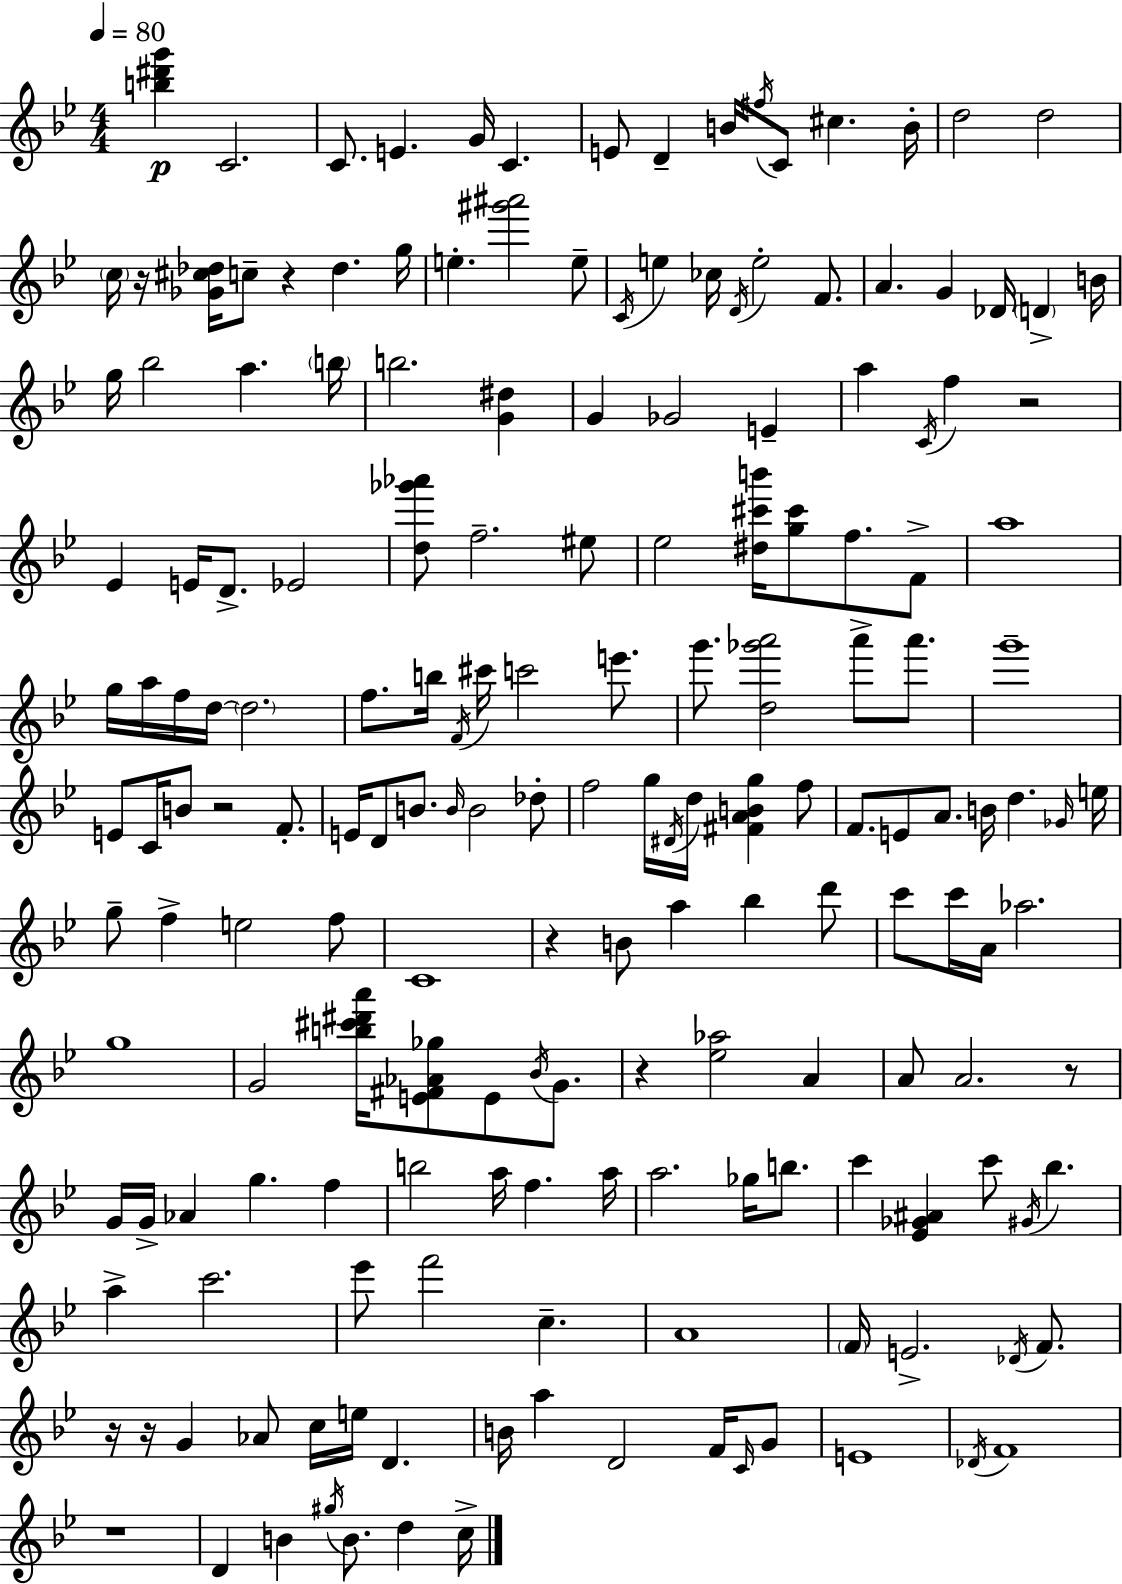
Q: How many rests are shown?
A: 10